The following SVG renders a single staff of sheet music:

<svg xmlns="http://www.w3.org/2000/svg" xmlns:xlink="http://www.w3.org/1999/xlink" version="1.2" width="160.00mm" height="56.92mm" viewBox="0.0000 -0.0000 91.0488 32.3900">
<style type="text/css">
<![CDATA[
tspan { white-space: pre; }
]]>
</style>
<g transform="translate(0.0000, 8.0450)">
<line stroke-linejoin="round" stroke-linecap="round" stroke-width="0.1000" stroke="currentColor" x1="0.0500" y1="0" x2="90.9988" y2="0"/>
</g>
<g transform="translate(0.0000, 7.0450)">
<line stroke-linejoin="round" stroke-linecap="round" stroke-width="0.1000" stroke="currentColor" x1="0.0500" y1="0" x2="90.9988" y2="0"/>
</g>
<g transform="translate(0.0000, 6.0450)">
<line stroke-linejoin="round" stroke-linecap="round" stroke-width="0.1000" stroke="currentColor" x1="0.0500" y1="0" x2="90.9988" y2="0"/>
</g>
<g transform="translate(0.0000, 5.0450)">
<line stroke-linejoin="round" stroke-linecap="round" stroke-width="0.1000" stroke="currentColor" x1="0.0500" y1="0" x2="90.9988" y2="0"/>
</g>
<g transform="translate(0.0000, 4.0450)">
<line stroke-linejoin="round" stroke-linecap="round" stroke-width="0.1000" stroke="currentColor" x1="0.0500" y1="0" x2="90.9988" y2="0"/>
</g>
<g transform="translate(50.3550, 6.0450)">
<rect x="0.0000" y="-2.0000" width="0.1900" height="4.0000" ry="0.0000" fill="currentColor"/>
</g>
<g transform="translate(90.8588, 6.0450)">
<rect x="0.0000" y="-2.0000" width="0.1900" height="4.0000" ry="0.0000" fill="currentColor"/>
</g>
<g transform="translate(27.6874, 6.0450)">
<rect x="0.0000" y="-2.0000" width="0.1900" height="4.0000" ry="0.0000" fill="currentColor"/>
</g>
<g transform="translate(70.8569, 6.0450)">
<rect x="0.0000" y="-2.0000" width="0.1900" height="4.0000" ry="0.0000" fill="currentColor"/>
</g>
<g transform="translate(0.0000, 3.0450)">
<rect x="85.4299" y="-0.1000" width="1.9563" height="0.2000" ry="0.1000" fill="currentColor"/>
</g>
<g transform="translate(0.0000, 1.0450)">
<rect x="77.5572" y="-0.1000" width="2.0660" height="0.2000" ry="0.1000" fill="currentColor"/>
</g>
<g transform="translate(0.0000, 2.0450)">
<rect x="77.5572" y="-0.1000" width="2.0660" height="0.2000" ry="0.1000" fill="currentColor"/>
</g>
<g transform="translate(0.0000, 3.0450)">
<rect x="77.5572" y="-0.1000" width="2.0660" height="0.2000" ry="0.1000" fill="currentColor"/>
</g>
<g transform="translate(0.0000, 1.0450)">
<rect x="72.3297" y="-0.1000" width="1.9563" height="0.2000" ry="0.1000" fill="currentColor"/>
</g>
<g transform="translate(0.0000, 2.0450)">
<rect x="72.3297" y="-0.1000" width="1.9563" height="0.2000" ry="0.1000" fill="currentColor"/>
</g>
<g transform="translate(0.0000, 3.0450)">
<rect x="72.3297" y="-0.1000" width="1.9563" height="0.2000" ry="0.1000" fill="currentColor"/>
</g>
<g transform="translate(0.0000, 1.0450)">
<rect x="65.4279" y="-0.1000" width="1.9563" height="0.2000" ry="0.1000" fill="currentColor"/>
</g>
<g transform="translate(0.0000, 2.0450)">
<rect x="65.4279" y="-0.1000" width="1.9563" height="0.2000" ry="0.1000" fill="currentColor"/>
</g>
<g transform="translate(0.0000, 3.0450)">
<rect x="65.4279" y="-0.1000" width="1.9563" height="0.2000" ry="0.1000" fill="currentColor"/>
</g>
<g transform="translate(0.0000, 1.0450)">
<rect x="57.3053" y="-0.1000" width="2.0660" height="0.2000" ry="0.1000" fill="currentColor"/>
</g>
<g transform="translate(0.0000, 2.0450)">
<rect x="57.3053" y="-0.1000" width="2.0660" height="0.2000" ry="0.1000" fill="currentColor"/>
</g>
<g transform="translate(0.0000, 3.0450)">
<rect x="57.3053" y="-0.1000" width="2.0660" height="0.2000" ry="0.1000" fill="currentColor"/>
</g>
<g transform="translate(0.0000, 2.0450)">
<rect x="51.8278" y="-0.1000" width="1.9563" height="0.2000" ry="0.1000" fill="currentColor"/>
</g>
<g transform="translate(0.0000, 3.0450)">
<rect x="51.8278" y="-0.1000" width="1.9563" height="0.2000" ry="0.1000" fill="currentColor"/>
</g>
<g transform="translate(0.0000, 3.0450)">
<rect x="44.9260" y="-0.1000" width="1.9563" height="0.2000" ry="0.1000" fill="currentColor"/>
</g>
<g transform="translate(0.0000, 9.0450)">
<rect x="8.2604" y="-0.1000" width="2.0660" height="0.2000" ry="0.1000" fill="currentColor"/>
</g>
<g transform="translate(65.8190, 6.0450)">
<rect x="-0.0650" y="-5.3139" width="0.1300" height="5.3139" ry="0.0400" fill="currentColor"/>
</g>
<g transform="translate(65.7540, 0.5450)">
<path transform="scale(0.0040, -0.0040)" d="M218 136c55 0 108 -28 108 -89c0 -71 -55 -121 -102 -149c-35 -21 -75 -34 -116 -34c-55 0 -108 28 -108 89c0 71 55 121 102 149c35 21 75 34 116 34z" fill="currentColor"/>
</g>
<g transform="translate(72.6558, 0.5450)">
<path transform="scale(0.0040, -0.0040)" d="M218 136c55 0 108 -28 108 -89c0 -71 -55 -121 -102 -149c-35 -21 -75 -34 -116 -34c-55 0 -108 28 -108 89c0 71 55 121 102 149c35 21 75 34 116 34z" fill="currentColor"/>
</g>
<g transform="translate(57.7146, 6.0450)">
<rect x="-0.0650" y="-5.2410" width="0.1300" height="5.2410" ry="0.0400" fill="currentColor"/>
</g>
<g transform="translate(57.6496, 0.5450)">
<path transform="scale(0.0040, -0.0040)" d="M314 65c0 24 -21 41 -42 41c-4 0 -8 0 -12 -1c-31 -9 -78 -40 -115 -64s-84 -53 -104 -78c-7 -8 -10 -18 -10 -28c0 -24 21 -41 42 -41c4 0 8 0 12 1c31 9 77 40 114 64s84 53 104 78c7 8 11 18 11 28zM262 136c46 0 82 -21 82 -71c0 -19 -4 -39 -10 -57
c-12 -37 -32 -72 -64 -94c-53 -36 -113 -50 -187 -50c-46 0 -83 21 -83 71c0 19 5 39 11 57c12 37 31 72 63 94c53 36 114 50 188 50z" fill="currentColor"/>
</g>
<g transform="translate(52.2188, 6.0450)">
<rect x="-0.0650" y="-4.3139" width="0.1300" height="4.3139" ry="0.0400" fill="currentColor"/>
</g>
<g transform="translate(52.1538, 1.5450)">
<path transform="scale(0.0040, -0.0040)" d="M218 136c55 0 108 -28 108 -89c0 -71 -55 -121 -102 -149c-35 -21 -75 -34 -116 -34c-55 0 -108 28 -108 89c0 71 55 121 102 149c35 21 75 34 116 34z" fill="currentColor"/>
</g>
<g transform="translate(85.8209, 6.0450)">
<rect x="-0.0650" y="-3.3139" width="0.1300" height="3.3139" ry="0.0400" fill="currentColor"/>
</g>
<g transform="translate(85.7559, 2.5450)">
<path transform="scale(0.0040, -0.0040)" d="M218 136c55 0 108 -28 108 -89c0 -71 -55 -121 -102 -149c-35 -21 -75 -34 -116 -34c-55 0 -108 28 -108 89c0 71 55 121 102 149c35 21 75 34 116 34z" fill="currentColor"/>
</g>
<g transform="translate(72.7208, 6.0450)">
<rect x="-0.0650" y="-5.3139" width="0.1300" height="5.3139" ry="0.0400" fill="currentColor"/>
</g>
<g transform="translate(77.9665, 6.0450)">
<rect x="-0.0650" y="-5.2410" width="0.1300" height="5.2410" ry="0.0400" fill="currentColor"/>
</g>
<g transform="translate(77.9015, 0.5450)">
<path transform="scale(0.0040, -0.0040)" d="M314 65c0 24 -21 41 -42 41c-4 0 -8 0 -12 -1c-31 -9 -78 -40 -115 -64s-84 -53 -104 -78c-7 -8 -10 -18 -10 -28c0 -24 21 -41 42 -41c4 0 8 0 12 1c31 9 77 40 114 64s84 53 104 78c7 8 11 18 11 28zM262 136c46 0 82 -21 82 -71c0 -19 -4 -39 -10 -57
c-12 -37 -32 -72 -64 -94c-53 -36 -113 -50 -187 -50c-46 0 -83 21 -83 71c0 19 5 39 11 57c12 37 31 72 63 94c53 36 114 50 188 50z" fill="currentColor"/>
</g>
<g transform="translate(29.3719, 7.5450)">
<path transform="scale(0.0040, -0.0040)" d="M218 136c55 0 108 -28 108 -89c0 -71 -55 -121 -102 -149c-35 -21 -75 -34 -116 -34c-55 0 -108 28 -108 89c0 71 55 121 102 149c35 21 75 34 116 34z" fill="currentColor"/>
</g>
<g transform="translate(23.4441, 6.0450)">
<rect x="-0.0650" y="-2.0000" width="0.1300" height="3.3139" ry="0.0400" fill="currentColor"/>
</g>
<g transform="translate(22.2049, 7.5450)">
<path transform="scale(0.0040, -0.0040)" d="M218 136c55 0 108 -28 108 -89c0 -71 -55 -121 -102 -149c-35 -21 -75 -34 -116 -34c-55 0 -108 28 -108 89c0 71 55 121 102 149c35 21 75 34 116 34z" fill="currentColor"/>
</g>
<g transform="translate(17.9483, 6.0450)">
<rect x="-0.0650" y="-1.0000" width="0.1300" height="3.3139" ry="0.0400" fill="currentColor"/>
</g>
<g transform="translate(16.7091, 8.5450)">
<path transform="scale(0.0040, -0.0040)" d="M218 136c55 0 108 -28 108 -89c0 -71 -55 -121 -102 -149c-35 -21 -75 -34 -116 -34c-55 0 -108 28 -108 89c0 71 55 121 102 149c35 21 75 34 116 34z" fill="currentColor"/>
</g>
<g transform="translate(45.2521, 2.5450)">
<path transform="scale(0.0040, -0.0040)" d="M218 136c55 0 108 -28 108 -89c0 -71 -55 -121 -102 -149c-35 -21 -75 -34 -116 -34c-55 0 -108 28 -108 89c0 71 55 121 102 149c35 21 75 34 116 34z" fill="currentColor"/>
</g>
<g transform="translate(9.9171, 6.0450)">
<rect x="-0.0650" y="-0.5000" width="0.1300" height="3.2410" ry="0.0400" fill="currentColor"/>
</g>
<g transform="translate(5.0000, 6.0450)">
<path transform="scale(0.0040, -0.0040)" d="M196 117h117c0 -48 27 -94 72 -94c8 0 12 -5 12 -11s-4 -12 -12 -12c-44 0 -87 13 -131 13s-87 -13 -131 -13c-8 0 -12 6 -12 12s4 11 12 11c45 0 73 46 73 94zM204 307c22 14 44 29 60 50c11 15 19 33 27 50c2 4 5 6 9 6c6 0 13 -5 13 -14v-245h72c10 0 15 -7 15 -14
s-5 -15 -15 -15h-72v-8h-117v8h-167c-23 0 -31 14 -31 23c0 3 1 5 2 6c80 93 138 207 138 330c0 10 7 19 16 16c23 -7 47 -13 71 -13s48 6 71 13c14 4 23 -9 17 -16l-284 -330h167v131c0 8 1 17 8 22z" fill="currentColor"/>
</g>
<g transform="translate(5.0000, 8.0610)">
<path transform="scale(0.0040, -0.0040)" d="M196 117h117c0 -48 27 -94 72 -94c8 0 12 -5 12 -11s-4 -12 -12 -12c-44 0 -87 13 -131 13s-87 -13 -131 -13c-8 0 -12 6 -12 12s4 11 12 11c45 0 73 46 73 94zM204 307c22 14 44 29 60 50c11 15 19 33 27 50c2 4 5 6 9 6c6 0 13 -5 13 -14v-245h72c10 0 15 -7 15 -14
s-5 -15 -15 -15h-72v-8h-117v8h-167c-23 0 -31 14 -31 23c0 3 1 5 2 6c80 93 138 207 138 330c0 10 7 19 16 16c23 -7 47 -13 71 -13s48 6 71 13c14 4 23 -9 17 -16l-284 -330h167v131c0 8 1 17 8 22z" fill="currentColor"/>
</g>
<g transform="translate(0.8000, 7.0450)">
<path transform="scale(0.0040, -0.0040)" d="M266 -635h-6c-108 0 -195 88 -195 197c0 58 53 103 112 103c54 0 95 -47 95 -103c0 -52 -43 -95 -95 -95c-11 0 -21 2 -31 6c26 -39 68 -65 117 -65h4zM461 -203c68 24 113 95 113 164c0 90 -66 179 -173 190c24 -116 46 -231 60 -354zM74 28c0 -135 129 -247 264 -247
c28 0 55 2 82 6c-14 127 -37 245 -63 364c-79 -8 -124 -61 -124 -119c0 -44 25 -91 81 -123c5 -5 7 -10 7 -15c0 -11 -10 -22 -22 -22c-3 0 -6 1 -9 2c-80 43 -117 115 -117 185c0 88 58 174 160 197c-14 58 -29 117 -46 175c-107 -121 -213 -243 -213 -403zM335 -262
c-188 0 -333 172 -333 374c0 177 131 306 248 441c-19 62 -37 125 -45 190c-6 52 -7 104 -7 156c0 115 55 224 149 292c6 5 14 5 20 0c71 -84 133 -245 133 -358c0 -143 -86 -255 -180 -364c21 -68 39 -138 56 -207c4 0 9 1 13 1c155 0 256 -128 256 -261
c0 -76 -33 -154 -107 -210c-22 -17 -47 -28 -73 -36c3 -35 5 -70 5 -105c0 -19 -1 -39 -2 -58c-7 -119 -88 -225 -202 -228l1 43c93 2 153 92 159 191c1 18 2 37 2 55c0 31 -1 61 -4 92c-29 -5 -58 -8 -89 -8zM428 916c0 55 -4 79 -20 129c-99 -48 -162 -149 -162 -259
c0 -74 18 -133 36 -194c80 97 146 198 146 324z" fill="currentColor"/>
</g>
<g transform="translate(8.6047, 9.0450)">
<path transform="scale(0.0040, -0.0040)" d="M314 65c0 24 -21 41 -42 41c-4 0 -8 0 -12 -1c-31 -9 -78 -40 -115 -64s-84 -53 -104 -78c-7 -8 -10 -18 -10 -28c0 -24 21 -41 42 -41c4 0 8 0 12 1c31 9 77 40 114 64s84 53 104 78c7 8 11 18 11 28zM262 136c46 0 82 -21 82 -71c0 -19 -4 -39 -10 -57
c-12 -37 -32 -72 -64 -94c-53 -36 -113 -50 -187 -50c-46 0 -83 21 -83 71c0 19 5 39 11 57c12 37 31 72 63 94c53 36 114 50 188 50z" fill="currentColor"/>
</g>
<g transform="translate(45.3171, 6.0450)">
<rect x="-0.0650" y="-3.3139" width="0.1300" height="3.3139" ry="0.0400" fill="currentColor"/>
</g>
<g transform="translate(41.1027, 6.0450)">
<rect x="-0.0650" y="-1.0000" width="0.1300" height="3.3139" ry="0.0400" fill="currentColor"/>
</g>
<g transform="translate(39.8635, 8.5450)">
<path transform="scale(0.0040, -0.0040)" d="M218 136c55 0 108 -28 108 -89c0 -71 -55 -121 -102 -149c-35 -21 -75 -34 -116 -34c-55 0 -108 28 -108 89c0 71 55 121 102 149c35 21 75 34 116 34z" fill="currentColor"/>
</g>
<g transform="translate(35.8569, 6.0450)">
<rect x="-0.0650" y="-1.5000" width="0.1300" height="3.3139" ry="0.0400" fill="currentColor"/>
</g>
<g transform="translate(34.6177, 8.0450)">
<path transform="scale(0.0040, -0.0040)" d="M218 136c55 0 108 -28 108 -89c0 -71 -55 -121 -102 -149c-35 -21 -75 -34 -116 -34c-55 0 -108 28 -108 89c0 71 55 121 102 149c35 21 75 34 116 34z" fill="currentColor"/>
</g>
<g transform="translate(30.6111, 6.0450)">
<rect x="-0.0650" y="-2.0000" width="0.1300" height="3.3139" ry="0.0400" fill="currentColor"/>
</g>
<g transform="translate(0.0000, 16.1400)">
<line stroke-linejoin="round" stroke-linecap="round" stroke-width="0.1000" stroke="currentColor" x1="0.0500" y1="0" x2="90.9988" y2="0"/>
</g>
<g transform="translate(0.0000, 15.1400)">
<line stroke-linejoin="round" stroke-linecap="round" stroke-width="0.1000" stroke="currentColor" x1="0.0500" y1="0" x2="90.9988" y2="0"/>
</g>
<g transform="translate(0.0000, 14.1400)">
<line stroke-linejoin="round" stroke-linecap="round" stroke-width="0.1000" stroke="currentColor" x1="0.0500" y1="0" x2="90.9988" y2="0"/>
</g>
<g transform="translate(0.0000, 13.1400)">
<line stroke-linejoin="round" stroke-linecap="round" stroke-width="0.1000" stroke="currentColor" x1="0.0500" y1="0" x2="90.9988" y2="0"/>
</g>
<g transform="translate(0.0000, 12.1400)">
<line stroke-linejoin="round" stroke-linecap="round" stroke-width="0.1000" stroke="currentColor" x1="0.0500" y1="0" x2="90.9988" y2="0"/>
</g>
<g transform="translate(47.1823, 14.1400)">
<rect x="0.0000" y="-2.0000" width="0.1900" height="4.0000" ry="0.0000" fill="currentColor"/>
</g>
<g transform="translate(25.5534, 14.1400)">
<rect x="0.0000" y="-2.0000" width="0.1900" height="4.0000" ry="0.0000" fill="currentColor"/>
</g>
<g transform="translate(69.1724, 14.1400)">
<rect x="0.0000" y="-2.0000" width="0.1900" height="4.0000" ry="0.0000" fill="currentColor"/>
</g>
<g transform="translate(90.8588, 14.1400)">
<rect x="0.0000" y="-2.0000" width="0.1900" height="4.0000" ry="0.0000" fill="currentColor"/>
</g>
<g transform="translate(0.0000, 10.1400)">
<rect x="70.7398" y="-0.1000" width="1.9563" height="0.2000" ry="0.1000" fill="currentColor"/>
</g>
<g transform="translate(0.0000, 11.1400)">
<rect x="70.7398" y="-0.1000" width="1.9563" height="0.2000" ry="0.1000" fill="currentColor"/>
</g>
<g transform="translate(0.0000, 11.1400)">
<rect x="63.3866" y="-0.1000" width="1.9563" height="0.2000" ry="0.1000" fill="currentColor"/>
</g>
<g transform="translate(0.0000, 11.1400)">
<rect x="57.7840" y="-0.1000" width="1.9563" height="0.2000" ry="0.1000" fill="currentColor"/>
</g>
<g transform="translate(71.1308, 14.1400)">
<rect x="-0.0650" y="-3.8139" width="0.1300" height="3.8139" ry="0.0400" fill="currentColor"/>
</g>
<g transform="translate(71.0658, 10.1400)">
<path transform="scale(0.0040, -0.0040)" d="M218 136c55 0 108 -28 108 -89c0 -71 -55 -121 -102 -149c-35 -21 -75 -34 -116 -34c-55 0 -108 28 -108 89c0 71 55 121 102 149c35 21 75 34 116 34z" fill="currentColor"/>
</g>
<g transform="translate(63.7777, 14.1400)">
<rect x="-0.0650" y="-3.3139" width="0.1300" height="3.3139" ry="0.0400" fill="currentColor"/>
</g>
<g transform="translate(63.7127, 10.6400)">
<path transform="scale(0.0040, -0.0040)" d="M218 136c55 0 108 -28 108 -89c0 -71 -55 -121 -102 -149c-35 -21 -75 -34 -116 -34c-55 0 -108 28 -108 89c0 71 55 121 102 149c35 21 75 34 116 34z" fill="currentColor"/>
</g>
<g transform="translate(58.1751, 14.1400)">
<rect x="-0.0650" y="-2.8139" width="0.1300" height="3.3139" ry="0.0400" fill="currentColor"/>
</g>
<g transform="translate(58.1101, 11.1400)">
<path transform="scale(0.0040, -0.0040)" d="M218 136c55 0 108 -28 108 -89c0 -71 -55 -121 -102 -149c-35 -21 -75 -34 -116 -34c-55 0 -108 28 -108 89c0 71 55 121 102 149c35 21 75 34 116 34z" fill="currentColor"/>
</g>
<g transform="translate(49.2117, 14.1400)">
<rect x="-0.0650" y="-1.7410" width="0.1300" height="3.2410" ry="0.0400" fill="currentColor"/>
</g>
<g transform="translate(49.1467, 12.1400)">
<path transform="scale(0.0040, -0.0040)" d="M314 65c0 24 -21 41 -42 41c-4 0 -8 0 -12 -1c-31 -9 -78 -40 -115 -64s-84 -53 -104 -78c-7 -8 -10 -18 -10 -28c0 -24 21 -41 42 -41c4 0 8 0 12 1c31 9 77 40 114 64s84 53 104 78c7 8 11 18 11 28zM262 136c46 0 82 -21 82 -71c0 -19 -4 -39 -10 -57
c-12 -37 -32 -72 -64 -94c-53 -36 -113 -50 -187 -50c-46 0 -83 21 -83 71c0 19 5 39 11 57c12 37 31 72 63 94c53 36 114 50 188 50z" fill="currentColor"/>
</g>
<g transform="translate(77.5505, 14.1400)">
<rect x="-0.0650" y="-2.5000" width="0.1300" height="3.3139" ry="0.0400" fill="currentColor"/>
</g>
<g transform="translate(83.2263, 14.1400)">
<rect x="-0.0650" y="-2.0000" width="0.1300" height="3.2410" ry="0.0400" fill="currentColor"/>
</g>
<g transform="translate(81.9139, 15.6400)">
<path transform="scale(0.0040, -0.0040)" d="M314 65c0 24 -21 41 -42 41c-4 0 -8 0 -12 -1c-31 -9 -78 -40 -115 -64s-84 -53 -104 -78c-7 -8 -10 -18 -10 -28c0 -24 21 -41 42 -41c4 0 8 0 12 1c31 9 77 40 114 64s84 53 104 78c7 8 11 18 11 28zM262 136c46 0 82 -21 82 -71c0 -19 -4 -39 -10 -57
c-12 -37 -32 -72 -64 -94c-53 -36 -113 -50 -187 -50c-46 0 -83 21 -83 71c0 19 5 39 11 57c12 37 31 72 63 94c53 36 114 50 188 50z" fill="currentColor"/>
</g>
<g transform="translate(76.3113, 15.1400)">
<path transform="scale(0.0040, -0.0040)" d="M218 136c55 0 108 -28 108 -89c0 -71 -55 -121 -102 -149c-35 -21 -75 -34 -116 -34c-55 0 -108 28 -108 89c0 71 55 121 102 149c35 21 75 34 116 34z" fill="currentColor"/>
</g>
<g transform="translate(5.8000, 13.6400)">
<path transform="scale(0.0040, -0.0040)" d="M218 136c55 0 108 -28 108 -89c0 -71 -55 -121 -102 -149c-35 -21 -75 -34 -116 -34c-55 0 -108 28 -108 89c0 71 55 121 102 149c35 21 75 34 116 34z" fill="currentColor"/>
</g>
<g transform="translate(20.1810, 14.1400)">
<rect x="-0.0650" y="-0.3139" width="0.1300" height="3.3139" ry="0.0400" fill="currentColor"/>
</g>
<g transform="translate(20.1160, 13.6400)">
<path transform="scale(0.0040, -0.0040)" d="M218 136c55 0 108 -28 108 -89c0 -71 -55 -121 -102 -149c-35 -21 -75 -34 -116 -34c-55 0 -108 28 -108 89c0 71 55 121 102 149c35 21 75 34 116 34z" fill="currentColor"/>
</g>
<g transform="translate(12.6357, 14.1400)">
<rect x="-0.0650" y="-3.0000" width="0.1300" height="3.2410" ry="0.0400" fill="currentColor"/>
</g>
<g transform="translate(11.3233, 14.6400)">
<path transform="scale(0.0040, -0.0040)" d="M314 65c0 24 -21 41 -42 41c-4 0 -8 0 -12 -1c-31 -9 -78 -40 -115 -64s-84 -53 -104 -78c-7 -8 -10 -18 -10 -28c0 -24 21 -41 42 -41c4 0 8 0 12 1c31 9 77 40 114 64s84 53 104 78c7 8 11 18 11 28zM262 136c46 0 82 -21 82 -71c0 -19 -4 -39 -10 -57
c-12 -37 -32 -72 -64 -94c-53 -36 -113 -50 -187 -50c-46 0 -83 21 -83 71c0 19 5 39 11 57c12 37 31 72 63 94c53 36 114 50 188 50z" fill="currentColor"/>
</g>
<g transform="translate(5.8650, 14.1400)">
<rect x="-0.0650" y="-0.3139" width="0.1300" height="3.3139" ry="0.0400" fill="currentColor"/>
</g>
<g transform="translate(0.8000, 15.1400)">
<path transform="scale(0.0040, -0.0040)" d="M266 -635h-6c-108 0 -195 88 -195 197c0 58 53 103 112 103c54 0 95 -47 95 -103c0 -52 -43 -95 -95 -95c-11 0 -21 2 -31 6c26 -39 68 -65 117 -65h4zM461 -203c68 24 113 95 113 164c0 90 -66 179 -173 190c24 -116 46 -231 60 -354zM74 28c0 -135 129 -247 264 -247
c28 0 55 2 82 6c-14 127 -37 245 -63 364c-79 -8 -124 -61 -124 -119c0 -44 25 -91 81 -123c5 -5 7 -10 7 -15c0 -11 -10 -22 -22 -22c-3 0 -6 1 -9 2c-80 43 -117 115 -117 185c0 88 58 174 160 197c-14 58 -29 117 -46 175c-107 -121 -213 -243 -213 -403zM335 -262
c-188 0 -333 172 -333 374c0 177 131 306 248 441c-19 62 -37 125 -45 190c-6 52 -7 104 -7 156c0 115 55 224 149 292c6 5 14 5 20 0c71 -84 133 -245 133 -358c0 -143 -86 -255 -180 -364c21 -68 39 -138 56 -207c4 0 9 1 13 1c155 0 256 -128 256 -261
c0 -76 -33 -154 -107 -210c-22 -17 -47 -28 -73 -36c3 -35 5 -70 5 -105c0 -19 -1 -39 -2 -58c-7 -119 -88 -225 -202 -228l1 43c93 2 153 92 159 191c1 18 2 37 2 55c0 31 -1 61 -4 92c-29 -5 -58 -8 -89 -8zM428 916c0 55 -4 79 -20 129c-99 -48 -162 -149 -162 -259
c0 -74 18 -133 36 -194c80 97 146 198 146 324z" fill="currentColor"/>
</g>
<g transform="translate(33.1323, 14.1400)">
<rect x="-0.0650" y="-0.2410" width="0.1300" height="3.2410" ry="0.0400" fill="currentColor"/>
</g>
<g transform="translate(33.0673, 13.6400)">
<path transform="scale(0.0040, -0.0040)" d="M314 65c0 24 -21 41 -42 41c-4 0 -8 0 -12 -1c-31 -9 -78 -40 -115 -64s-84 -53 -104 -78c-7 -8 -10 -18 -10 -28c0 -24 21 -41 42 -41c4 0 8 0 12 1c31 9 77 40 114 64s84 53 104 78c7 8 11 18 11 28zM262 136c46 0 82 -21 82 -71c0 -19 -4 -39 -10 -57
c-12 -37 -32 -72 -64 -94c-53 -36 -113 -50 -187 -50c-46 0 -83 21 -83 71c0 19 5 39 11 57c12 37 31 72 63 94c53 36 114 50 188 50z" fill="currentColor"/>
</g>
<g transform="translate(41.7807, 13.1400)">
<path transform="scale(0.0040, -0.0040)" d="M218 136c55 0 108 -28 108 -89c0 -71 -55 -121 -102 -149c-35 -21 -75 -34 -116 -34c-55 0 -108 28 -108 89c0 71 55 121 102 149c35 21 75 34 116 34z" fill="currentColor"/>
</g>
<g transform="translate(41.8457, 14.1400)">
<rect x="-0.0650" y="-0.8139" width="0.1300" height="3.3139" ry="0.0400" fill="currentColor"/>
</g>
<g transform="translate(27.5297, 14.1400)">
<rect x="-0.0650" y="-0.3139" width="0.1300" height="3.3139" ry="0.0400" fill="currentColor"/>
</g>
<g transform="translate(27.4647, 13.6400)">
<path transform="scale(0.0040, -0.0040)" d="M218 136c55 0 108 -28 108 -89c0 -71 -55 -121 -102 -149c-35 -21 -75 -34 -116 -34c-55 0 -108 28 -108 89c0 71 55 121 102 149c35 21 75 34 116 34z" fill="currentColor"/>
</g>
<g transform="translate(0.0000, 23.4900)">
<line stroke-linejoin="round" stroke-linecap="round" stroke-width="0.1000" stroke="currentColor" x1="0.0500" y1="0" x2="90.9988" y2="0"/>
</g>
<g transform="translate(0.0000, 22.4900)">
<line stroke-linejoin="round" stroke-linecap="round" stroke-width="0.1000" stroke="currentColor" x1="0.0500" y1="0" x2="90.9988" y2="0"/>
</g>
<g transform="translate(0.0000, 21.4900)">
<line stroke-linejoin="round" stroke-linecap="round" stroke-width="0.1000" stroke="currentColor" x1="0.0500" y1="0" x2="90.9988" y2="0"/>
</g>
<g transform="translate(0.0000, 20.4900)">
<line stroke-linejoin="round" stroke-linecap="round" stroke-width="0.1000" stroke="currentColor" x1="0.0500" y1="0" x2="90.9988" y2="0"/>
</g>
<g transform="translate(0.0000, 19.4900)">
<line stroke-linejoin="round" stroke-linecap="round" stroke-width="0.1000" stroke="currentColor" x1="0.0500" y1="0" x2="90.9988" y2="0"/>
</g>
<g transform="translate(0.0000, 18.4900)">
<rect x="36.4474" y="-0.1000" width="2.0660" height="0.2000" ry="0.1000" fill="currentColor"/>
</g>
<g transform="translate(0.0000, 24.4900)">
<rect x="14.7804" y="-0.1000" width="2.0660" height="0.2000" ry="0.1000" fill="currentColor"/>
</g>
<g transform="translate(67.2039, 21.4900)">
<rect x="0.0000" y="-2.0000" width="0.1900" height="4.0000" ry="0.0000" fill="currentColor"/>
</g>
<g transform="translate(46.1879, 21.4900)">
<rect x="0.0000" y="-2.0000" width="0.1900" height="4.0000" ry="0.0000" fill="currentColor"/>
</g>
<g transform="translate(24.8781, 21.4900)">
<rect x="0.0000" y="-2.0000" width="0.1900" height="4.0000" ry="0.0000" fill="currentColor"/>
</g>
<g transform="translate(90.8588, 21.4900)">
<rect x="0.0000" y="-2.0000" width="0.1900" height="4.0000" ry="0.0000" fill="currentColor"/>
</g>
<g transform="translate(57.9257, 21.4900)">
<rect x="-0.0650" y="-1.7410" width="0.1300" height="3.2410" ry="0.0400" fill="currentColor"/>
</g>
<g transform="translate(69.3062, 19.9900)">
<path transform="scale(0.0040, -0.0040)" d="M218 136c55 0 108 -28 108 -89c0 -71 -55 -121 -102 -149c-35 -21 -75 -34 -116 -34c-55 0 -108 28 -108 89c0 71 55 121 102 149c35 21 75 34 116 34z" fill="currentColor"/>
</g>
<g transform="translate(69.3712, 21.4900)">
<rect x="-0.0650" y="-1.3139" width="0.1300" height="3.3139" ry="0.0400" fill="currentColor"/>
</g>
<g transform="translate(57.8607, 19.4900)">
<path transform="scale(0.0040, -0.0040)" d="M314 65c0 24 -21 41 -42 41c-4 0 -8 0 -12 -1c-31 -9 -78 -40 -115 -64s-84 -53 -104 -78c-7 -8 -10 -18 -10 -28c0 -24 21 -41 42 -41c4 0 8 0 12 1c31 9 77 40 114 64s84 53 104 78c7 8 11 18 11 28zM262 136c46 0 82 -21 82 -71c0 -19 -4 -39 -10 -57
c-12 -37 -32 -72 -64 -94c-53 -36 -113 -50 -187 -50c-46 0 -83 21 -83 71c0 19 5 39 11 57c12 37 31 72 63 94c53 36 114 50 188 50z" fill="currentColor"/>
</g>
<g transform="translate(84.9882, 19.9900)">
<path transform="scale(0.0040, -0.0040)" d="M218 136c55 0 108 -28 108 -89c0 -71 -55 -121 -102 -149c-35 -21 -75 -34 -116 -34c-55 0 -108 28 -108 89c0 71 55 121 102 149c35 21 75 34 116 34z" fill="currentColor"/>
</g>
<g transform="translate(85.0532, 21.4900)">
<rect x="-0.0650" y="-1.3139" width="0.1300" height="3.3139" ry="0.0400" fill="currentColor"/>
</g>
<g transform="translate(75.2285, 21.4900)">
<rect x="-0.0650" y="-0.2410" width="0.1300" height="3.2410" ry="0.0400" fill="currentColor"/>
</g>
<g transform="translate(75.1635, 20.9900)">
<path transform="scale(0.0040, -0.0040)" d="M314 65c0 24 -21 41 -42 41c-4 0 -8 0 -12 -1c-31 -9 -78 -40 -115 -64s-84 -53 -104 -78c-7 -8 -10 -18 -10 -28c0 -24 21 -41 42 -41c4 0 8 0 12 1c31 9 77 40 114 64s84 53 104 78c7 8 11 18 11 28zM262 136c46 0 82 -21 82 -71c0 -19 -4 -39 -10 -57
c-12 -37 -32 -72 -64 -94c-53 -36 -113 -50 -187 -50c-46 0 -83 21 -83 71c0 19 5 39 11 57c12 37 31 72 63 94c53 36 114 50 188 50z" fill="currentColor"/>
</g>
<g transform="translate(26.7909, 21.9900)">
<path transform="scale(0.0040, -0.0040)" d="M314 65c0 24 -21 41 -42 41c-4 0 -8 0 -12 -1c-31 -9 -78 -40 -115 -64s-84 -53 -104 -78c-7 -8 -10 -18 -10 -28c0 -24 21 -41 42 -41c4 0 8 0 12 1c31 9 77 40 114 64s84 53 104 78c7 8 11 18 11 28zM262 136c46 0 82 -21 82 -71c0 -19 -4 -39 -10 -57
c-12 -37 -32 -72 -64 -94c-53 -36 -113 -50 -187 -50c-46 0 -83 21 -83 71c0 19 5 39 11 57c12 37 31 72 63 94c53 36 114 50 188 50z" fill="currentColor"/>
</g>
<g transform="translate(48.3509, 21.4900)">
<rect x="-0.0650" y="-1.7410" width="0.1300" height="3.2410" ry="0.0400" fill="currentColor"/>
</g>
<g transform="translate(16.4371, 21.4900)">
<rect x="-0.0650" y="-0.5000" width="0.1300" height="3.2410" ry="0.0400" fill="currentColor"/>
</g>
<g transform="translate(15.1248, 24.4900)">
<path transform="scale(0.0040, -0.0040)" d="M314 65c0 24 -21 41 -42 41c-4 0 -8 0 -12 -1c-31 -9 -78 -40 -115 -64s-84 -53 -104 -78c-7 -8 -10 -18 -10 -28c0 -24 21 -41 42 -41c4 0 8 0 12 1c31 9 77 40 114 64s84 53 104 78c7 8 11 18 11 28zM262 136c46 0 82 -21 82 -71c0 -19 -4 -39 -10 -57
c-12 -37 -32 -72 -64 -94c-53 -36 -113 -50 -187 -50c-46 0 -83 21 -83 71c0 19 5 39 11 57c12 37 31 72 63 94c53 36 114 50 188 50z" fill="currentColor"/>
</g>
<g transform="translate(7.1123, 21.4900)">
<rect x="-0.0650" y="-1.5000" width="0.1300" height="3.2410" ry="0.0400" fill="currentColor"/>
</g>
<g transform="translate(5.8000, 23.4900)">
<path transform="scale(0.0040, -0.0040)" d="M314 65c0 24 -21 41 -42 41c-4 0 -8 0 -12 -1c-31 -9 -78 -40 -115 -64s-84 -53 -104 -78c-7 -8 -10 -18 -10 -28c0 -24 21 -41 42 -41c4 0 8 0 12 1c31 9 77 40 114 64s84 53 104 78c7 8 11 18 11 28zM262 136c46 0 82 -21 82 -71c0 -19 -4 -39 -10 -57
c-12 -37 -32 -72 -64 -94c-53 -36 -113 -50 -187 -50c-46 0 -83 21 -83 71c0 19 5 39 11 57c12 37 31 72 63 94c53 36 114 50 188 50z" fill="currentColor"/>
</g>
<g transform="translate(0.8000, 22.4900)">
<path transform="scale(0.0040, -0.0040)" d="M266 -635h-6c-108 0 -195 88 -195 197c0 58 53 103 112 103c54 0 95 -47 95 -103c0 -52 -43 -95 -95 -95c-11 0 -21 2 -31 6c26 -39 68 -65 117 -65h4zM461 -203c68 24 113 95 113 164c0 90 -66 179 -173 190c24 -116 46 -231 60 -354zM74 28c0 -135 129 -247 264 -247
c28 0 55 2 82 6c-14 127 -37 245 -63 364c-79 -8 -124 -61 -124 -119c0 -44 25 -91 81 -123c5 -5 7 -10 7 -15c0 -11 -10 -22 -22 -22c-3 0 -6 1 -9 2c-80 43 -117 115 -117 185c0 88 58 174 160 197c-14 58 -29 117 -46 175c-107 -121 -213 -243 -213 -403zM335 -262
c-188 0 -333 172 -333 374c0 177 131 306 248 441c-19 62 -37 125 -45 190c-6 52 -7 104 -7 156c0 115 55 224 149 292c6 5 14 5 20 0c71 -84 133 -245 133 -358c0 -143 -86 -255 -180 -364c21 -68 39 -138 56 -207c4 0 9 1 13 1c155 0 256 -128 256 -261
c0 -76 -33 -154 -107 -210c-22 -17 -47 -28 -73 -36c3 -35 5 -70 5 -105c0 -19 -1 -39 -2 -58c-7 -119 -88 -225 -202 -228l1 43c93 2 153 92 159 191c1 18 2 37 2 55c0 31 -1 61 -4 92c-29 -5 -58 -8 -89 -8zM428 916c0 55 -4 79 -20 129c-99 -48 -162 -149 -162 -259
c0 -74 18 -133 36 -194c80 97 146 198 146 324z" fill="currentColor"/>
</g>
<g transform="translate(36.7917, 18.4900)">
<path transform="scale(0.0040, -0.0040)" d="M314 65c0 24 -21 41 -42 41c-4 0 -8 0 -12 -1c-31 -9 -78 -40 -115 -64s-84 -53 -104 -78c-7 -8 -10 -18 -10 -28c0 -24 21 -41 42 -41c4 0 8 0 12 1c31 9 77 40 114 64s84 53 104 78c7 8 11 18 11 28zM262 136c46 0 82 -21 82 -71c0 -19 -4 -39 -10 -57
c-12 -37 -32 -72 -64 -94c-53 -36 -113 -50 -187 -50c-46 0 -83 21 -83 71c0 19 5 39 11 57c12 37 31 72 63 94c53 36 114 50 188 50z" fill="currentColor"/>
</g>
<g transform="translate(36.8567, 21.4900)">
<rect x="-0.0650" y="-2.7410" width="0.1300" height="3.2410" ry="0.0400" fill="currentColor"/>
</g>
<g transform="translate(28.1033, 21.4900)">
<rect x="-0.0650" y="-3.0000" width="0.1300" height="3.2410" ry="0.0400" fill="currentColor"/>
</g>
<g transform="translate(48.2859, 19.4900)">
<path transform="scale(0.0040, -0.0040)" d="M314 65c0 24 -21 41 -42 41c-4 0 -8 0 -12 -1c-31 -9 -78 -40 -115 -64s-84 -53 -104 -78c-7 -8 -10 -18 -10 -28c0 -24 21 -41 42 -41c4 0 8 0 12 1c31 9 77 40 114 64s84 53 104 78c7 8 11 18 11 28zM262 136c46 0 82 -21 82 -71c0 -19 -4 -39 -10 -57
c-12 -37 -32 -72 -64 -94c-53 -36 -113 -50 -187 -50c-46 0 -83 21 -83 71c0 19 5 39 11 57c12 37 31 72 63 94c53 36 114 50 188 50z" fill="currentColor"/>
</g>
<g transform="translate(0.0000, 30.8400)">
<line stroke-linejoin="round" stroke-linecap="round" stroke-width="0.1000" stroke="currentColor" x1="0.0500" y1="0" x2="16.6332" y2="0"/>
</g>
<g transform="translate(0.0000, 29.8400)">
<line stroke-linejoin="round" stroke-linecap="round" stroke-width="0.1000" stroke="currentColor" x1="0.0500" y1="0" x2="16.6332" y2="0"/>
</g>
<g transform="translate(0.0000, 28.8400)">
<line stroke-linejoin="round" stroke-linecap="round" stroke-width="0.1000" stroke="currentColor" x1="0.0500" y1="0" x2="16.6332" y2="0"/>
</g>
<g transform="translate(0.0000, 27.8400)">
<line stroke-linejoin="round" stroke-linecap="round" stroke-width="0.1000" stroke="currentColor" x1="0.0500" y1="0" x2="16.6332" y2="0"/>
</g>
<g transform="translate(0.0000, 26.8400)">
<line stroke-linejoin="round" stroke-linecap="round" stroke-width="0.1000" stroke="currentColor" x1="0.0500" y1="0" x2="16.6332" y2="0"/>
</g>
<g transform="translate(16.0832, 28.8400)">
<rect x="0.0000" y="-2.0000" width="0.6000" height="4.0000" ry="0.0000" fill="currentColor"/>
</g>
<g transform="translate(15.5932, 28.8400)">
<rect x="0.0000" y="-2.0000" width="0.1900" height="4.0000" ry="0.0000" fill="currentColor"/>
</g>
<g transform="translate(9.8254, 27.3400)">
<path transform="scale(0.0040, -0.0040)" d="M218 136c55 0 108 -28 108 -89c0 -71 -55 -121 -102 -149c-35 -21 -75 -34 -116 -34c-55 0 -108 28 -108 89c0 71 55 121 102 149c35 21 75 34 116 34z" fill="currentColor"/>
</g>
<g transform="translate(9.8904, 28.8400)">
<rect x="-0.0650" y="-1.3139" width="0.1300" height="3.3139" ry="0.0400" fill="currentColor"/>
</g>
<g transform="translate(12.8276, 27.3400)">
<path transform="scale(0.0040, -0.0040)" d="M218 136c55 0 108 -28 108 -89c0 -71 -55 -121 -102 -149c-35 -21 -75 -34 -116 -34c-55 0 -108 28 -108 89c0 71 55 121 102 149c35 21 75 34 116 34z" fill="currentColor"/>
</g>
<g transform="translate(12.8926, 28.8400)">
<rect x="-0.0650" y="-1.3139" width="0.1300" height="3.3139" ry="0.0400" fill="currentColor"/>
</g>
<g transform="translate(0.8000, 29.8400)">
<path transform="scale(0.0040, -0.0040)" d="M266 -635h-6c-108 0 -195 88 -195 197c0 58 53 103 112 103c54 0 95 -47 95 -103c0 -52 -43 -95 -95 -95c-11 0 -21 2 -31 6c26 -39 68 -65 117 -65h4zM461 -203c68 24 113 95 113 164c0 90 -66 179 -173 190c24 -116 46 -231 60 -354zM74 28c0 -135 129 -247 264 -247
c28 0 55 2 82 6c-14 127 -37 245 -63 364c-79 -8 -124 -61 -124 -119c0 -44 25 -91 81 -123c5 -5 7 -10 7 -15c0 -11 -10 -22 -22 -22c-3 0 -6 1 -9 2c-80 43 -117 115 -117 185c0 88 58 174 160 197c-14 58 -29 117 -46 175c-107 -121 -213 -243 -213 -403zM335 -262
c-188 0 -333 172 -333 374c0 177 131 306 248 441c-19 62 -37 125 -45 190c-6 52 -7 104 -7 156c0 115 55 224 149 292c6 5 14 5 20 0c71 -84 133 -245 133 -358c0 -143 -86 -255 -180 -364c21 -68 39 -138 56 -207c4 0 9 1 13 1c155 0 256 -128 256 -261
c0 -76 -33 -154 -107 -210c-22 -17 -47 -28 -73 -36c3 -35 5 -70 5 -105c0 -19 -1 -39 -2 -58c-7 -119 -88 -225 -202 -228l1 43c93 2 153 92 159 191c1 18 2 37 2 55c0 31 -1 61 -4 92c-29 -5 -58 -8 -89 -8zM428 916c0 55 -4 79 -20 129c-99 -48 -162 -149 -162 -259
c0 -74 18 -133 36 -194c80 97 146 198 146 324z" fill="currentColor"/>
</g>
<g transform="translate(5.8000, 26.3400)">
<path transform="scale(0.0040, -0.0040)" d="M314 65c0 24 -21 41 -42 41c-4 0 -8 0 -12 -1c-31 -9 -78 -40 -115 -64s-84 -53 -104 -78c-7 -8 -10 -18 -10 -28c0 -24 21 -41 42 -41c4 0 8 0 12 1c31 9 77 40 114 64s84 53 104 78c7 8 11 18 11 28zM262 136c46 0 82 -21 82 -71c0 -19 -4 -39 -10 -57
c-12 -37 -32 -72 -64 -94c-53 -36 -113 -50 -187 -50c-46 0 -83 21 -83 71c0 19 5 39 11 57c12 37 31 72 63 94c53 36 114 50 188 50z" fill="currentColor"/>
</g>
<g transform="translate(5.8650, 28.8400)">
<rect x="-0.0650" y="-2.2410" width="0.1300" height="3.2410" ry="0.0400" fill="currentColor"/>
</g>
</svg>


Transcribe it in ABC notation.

X:1
T:
M:4/4
L:1/8
K:C
C4 D2 F2 | F2 E2 D2 b2 | d'2 f'4 f'2 | f'2 f'4 b2 |
c2 A4 c2 | c2 c4 d2 | f4 a2 b2 | c'2 G2 F4 |
E4 C4 | A4 a4 | f4 f4 | e2 c4 e2 |
g4 e2 e2 |]